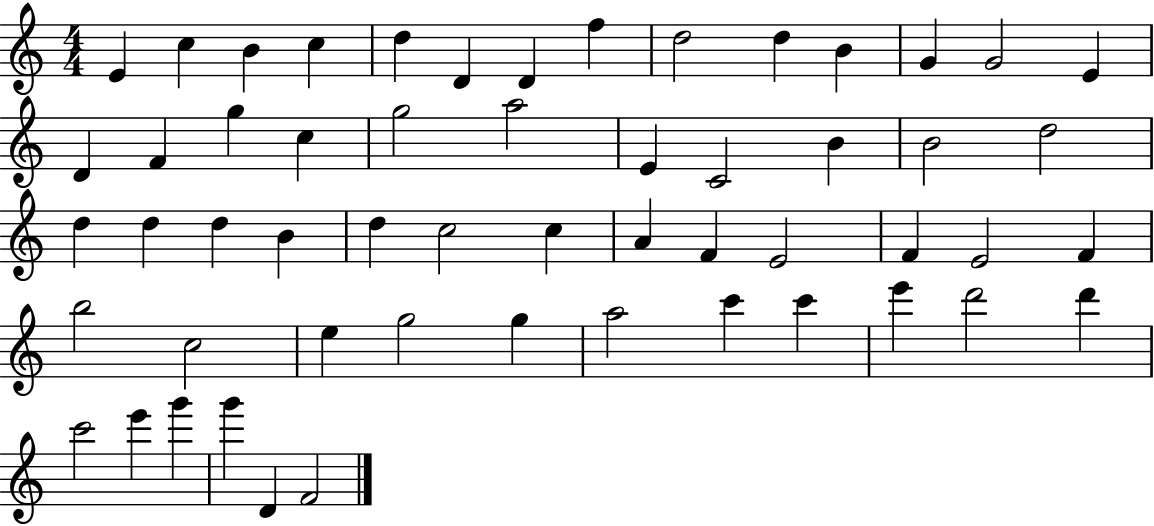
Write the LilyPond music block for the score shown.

{
  \clef treble
  \numericTimeSignature
  \time 4/4
  \key c \major
  e'4 c''4 b'4 c''4 | d''4 d'4 d'4 f''4 | d''2 d''4 b'4 | g'4 g'2 e'4 | \break d'4 f'4 g''4 c''4 | g''2 a''2 | e'4 c'2 b'4 | b'2 d''2 | \break d''4 d''4 d''4 b'4 | d''4 c''2 c''4 | a'4 f'4 e'2 | f'4 e'2 f'4 | \break b''2 c''2 | e''4 g''2 g''4 | a''2 c'''4 c'''4 | e'''4 d'''2 d'''4 | \break c'''2 e'''4 g'''4 | g'''4 d'4 f'2 | \bar "|."
}